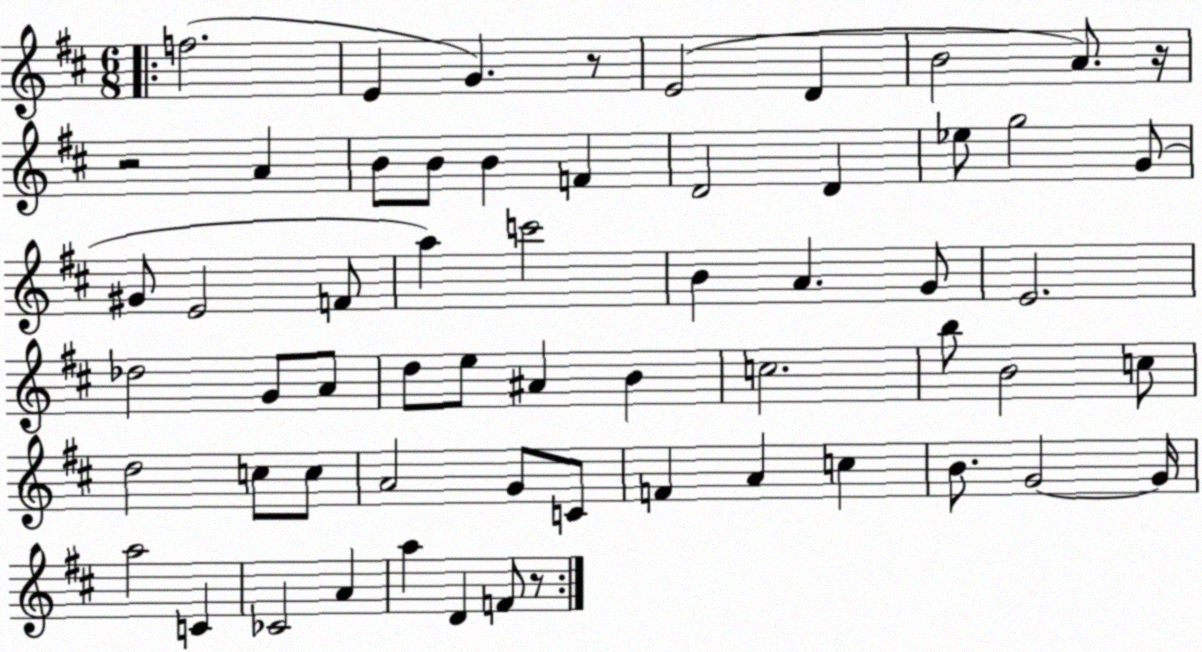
X:1
T:
M:6/8
L:1/8
K:D
|: (=f6 | E2 G3) z | (E4 D2 | B4 A3/2) z/2 |
z4 A2 | B B B2 =F2 | D4 D2 | _e g4 (G |
^G E4 =F | a2) =c'4 | B2 A3 G | E6 |
_d4 G A | d e ^A2 B2 | =c6 | b B4 =c |
d4 =c =c | A4 G =C | =F2 A2 =c2 | B3/2 G4- G/2 |
a4 =C2 | _C4 A2 | a2 D2 =F z :|